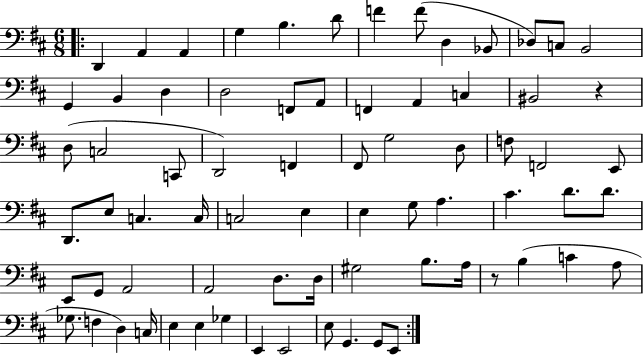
D2/q A2/q A2/q G3/q B3/q. D4/e F4/q F4/e D3/q Bb2/e Db3/e C3/e B2/h G2/q B2/q D3/q D3/h F2/e A2/e F2/q A2/q C3/q B#2/h R/q D3/e C3/h C2/e D2/h F2/q F#2/e G3/h D3/e F3/e F2/h E2/e D2/e. E3/e C3/q. C3/s C3/h E3/q E3/q G3/e A3/q. C#4/q. D4/e. D4/e. E2/e G2/e A2/h A2/h D3/e. D3/s G#3/h B3/e. A3/s R/e B3/q C4/q A3/e Gb3/e. F3/q D3/q C3/s E3/q E3/q Gb3/q E2/q E2/h E3/e G2/q. G2/e E2/e